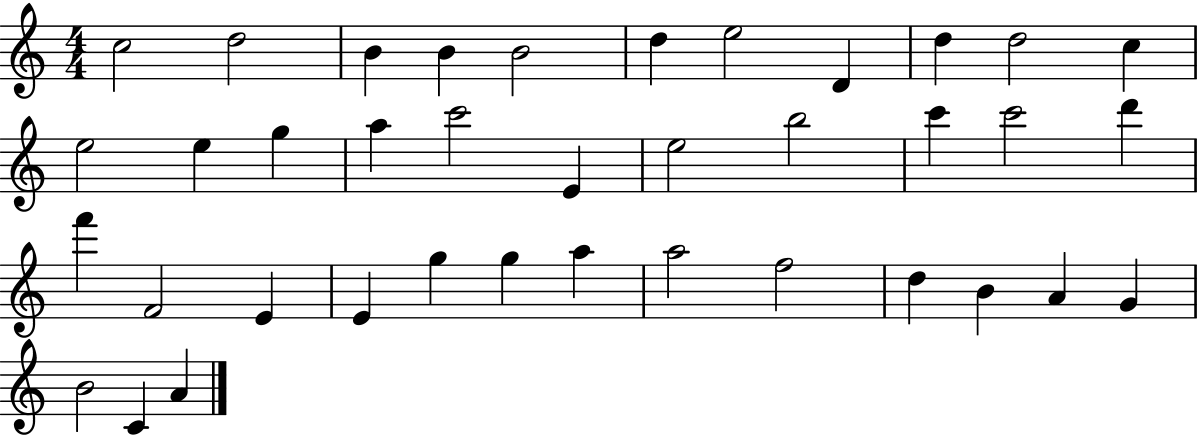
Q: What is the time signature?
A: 4/4